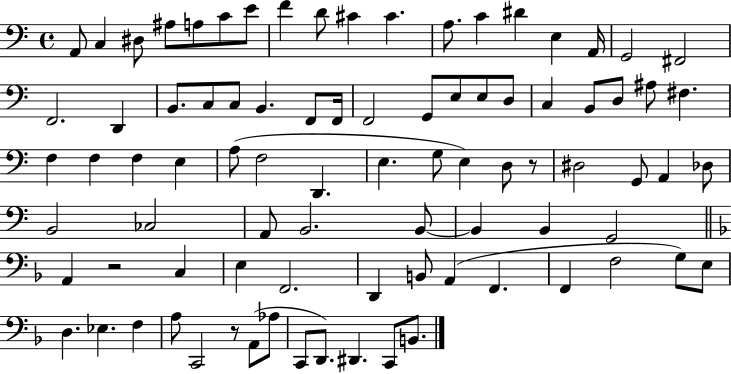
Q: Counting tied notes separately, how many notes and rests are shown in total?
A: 86